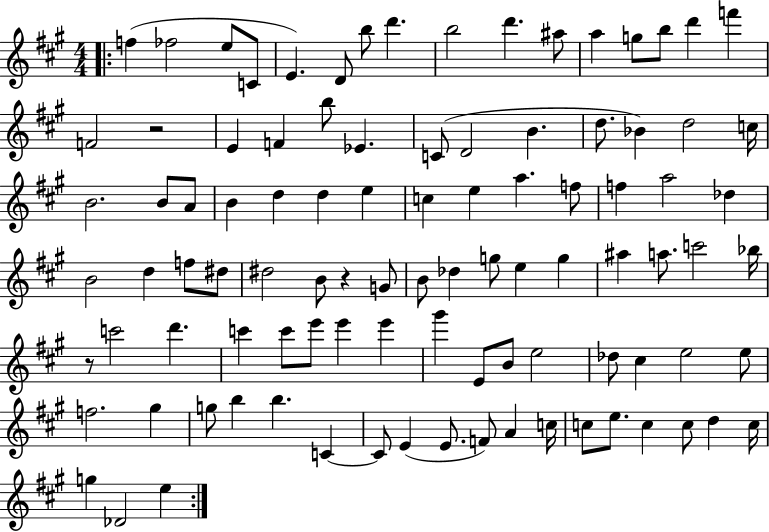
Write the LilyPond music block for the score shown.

{
  \clef treble
  \numericTimeSignature
  \time 4/4
  \key a \major
  \repeat volta 2 { \bar ".|:" f''4( fes''2 e''8 c'8 | e'4.) d'8 b''8 d'''4. | b''2 d'''4. ais''8 | a''4 g''8 b''8 d'''4 f'''4 | \break f'2 r2 | e'4 f'4 b''8 ees'4. | c'8( d'2 b'4. | d''8. bes'4) d''2 c''16 | \break b'2. b'8 a'8 | b'4 d''4 d''4 e''4 | c''4 e''4 a''4. f''8 | f''4 a''2 des''4 | \break b'2 d''4 f''8 dis''8 | dis''2 b'8 r4 g'8 | b'8 des''4 g''8 e''4 g''4 | ais''4 a''8. c'''2 bes''16 | \break r8 c'''2 d'''4. | c'''4 c'''8 e'''8 e'''4 e'''4 | gis'''4 e'8 b'8 e''2 | des''8 cis''4 e''2 e''8 | \break f''2. gis''4 | g''8 b''4 b''4. c'4~ | c'8 e'4( e'8. f'8) a'4 c''16 | c''8 e''8. c''4 c''8 d''4 c''16 | \break g''4 des'2 e''4 | }
}